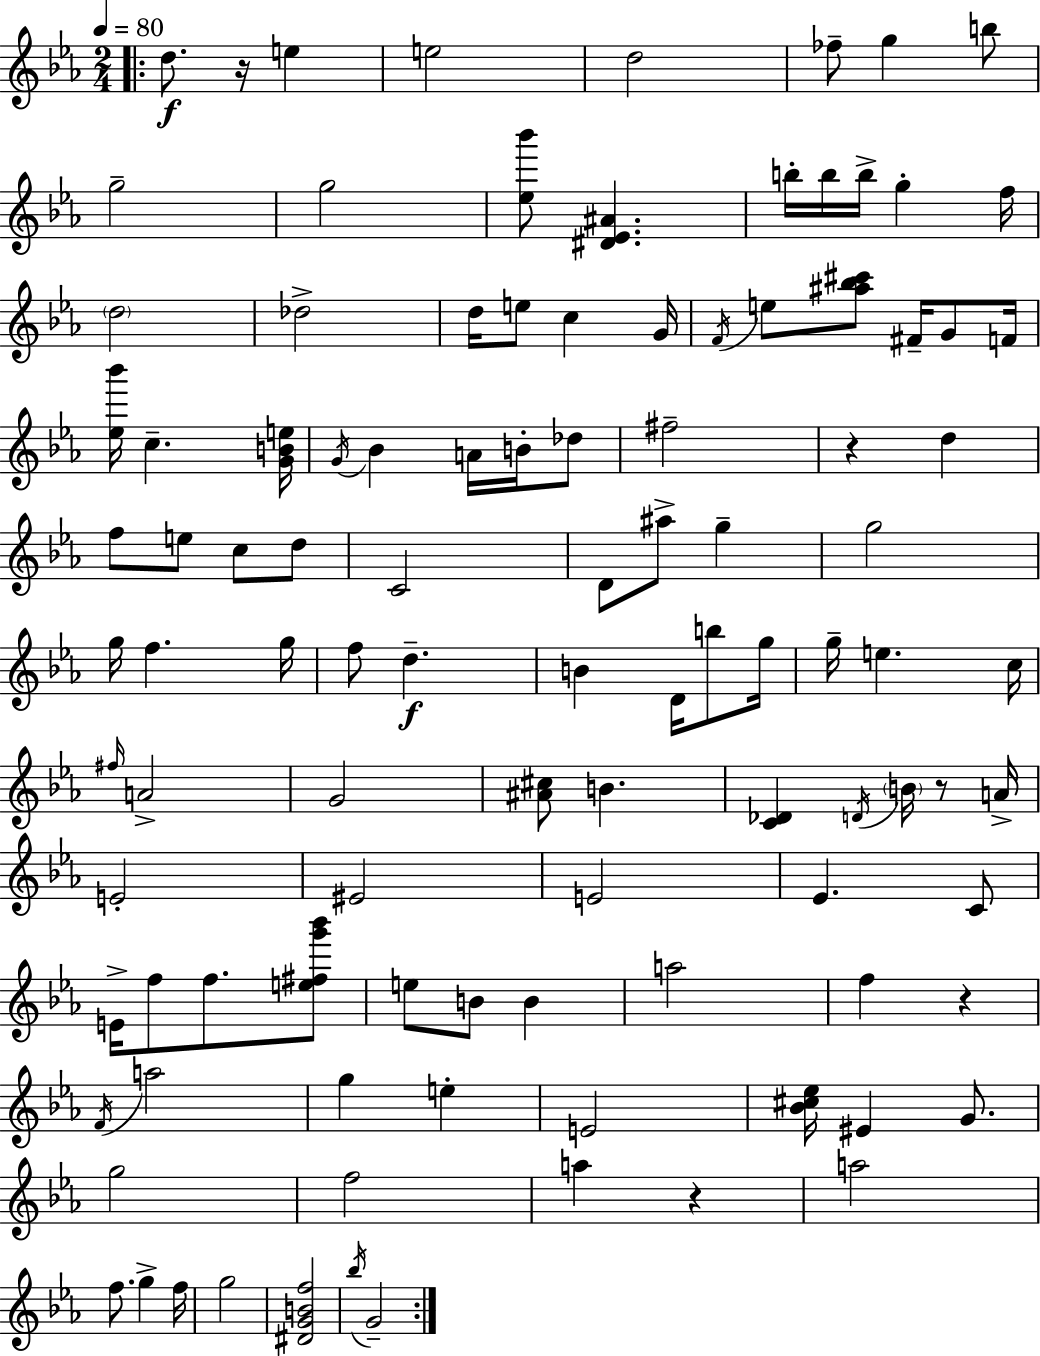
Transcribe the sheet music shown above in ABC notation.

X:1
T:
M:2/4
L:1/8
Q:1/4=80
K:Cm
|: !f!d3/2 z/2 =e2 | =e4 | d4 | !tenuto!_f g2 =b |
!tenuto!g4 | g4 | [eb'] [^DE^A]3 | .=b/2 =b/2 !accent!=b/2 .g2 f/2 |
d4 | !accent!_d4 | d/2 =e c2 G/2 | {/F/2} =e [^ab^c'] !tenuto!^F/2 G =F/2 |
[eb']/2 !tenuto!c3 [G=B=e]/2 | {/G/2} B2 =A/2 .=B/2 _d | !tenuto!^f4 | z2 d2 |
f =e c d | C4 | D !accent!^a !tenuto!g2 | g4 |
g/2 f3 g/2 | f !f!!tenuto!d3 | =B2 D/2 =b g/2 | !tenuto!g/2 =e3 c/2 |
{^f/2} !accent!=A4 | G4 | [^A^c] =B3 | [C_D]2 {/=D/2} =B/2 z !accent!=A/2 |
.=E4 | ^E4 | =E4 | E3 C |
!accent!=E/2 f f3/2 [=e^fg'b'] | =e =B =B2 | =a4 | f2 z2 |
{/F/2} =a4 | g2 .=e2 | =E4 | [B^ce]/2 ^E2 G3/2 |
g4 | f4 | =a2 z2 | =a4 |
f3/2 !accent!g2 f/2 | g4 | [^DG=Bf]4 | {/b/2} !tenuto!G4 :|